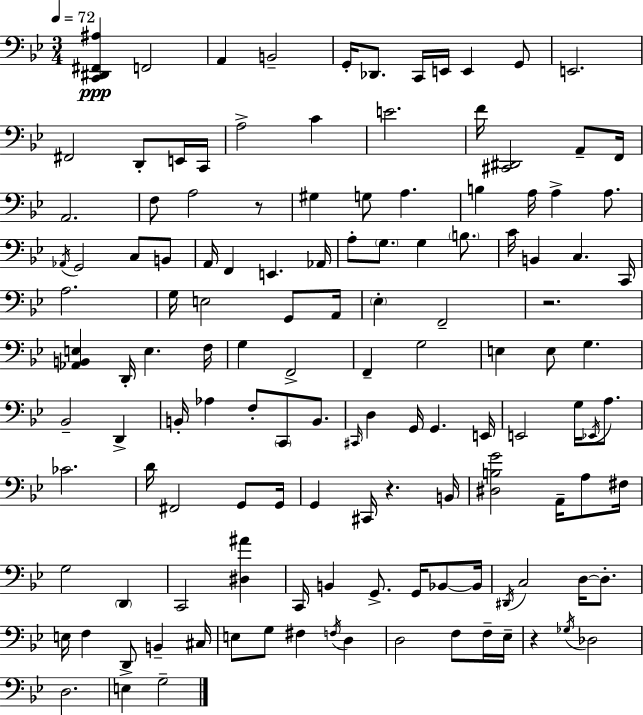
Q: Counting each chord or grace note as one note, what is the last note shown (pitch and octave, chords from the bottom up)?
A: G3